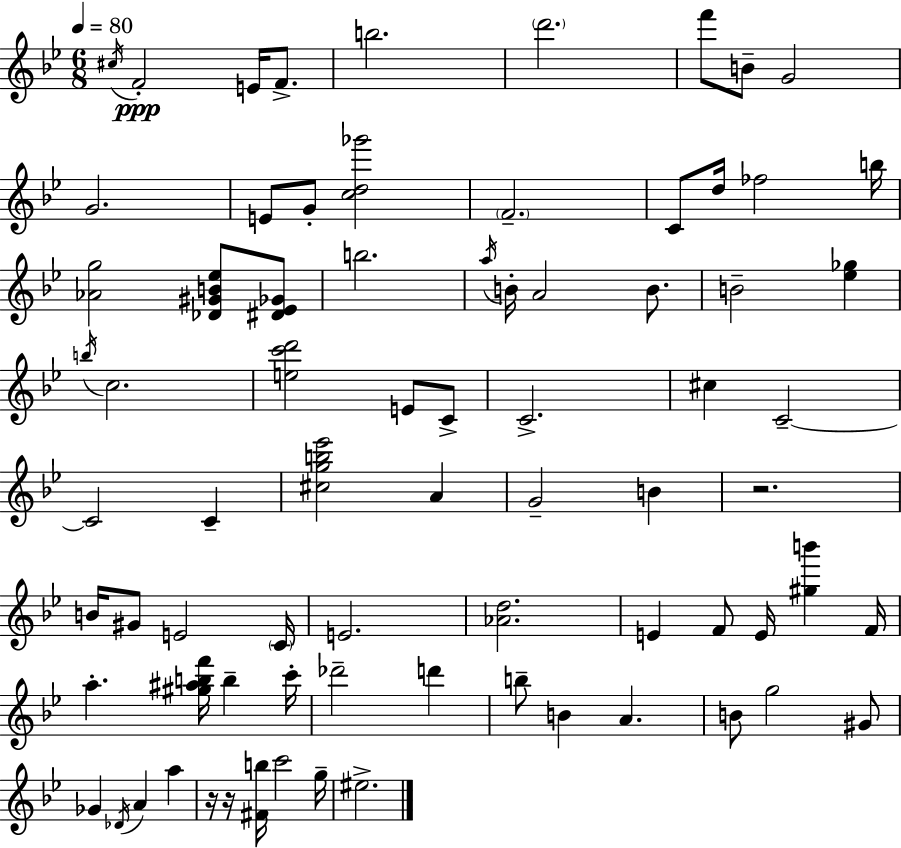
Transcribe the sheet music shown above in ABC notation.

X:1
T:
M:6/8
L:1/8
Q:1/4=80
K:Gm
{/^c/2} !ppp!.F4 =E/2 !accent!F3/2 | =b6 | d'6 | f' !tenuto!=B G4 |
G6 | =E .G [cd_g']4 | !tenuto!F6 | C d/2 _f4 =b/2 |
[_Ag]4 [_D^G=Be] [^DE_G] | =b6 | {/a/2} .=B/2 A4 =B3/2 | !tenuto!=B4 [e_g]2 |
{/=b/2} c6 | [=ec'd']4 =E !accent!C | !accent!C6 | ^c2 !tenuto!=C4- |
C4 !tenuto!C2 | [^cg=be']4 A2 | !tenuto!G4 =B2 | z6 |
=B/2 ^G =E4 C/2 | =E6 | [_Ad]6 | =E2 F =E/2 [^g=b']2 F/2 |
.a3 [^g^a=bf']/2 !tenuto!=b2 .c'/2 | !tenuto!_d'4 =d'2 | !tenuto!=b =B2 A3 | =B g4 ^G |
_G2 {/_D/2} A2 a2 | z/2 z/2 [^F=b]/2 c'4 !tenuto!g/2 | !accent!^e6 |]